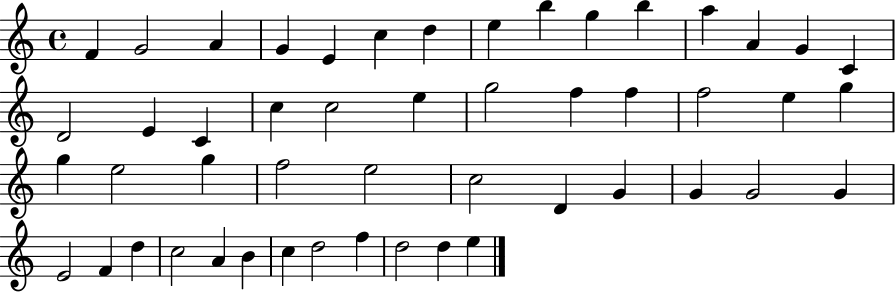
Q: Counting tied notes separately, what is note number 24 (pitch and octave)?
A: F5